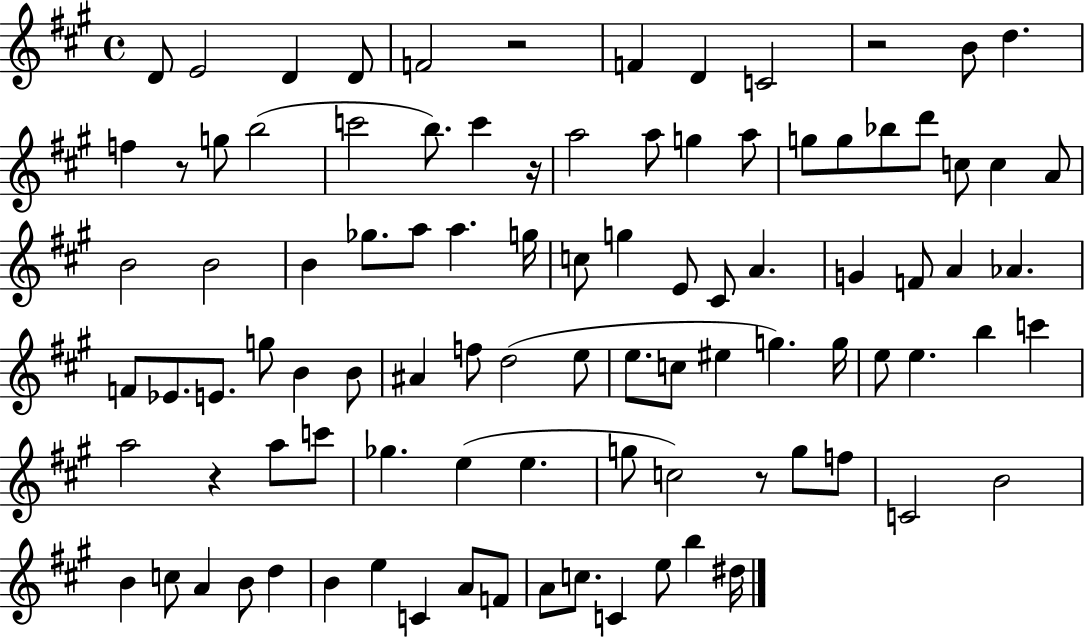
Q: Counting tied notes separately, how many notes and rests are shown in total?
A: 96